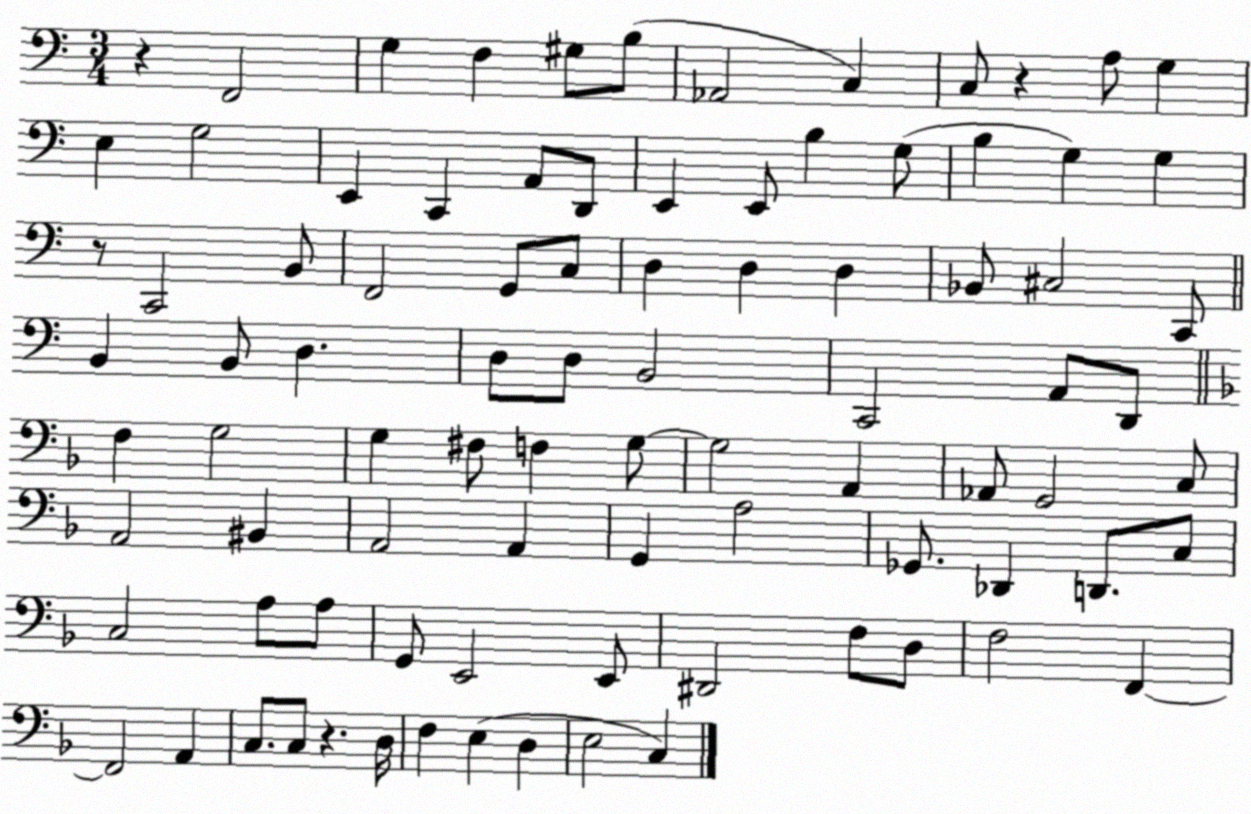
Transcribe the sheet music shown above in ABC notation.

X:1
T:
M:3/4
L:1/8
K:C clef=bass
z2 F,,4 | G,2 F,2 ^G, (B, | _A,,4 C,2) | C, z2 A, G,2 |
E,2 G,4 | E,,2 C,,2 A,, D,, | E,,2 E,, B,2 (G, | B,2 G,2) G,2 |
z C,,4 B,, | F,,4 G,, C, | D,2 D,2 D,2 | _B,, ^C,4 =C,, ||
K:C clef=bass
B,,2 B,, D,3 | D, D, B,,4 | C,,4 A,, D,, ||
K:F clef=bass
F,2 G,4 | G,2 ^F, =F,2 G,- | G,4 A,,2 | _A,, G,,4 C, |
A,,4 ^B,,2 | A,,4 A,,2 | G,,2 A,4 | _G,,3/2 _D,,2 =D,,3/2 C, |
C,4 A, A, | G,, E,,4 E,, | ^D,,4 F, =D, | F,4 F,,2- |
F,,4 A,,2 | C,3/2 C, z3 D,/2 | F,2 (E,2 D,2 | E,4 C,2) |]